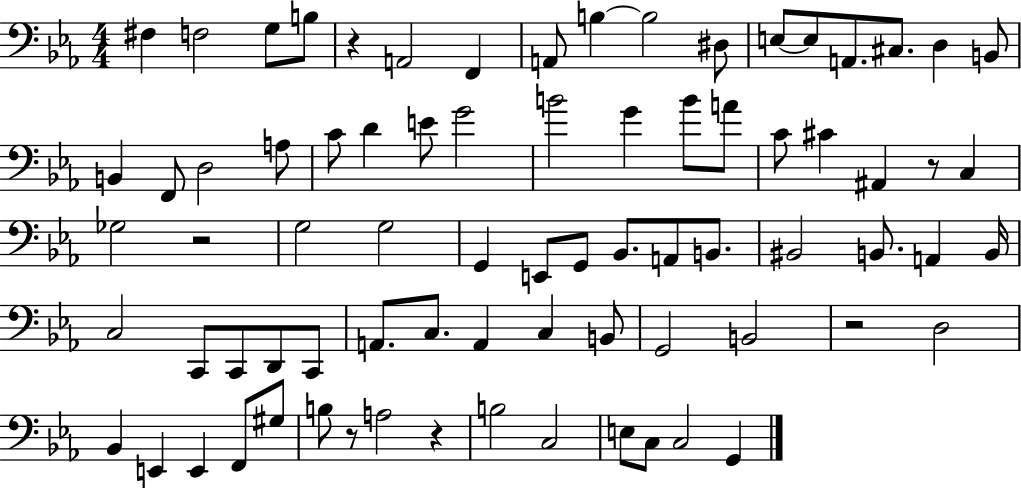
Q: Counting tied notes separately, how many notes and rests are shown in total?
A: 77